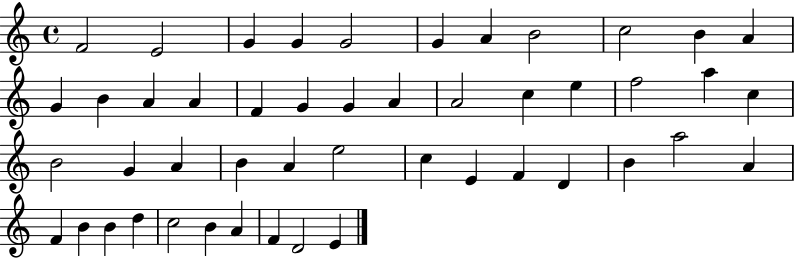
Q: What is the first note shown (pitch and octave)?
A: F4